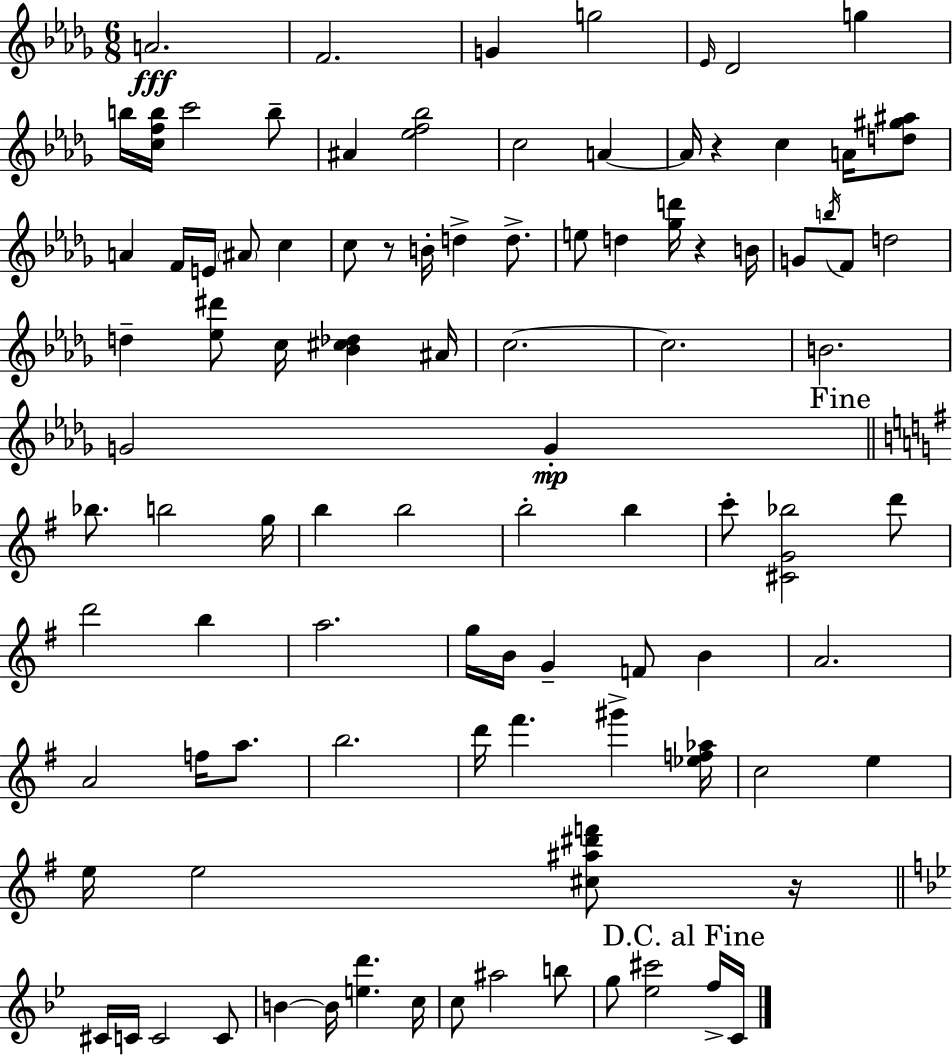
X:1
T:
M:6/8
L:1/8
K:Bbm
!fff!=A6 | F6 | =G2 =g4 | {E/2} D4 =g2 |
=b/2 [cf=b]/2 c'4 !tenuto!=b | ^A2 [efb]4 | c4 =A2- | =A/2 z2 c2 =A/2 [=d^g^a] |
=A2 F/2 =E/2 ^A c2 | c z .=B/2 !accent!=d2 !accent!=d3/2 | =e =d2 [g=d']/2 z2 =B/2 | =G {/=b/2} F =d4 |
!tenuto!=d2 [e^d'] c/2 [B^c_d]2 ^A/2 | c6- | c6 | =B6 |
=G4 !mp!.=G2 "^Fine"||
K:Em
_b3/2 =b4 g/2 | b2 b4 | .b4 b2 | .c' [^CG_b]4 d' |
d'4 b2 | a6 | g/2 B/2 !tenuto!G2 =F B2 | A6 |
A4 =f/2 a3/2 | b6 | d'/2 f'3 !accent!^g'2 [_e=f_a]/2 | c4 e2 |
e/2 e4 [^c^a^d'=f'] z/2 ||
K:Bb
^C/2 =C/2 =C4 =C | =B2- =B/2 [=ed']3 c/2 | c ^a4 =b | g [e^c']4 !accent!f/2 =C/2 "^D.C. al Fine"|]